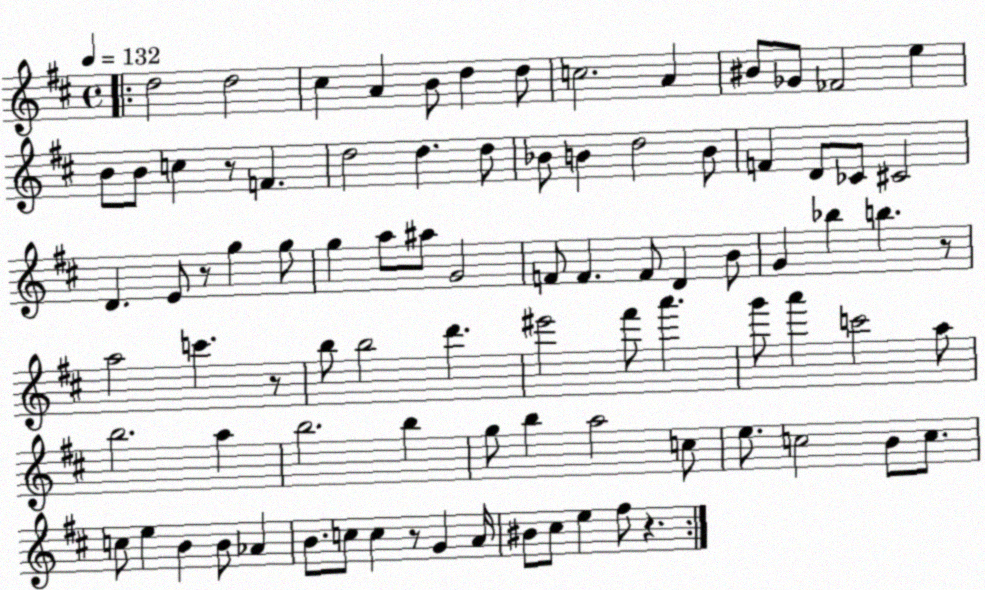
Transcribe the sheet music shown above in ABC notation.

X:1
T:
M:C
L:1/8
Q:1/4=132
K:D
|: d4 d4 | c2 A2 B d2 d | =c6 A2 | ^B _G _F4 e2 |
B B =c2 z =F3 | d4 d3 d | _B =B2 d4 =B | =F2 D _C ^C4 |
D3 E z g2 g | g2 a ^a G4 | =F =F3 =F D2 B | G2 _b2 =b3 z |
a4 =c'3 z | b b4 d'3 | ^e'4 f' a'3 | g' a'2 =c'4 a |
b6 a2 | b6 b2 | g b2 a4 =c | e3/2 =c4 B =c3/2 |
=c e2 B2 B _A2 | B3/2 =c =c2 z G2 A/2 | ^B c e2 f z3 :|